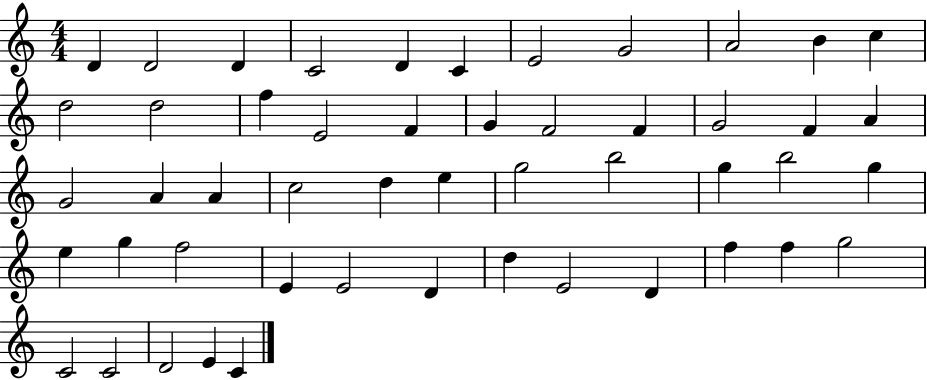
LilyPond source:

{
  \clef treble
  \numericTimeSignature
  \time 4/4
  \key c \major
  d'4 d'2 d'4 | c'2 d'4 c'4 | e'2 g'2 | a'2 b'4 c''4 | \break d''2 d''2 | f''4 e'2 f'4 | g'4 f'2 f'4 | g'2 f'4 a'4 | \break g'2 a'4 a'4 | c''2 d''4 e''4 | g''2 b''2 | g''4 b''2 g''4 | \break e''4 g''4 f''2 | e'4 e'2 d'4 | d''4 e'2 d'4 | f''4 f''4 g''2 | \break c'2 c'2 | d'2 e'4 c'4 | \bar "|."
}